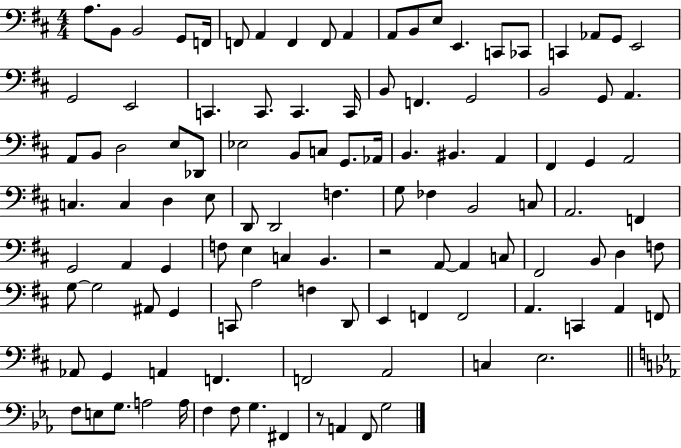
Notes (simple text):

A3/e. B2/e B2/h G2/e F2/s F2/e A2/q F2/q F2/e A2/q A2/e B2/e E3/e E2/q. C2/e Cb2/e C2/q Ab2/e G2/e E2/h G2/h E2/h C2/q. C2/e. C2/q. C2/s B2/e F2/q. G2/h B2/h G2/e A2/q. A2/e B2/e D3/h E3/e Db2/e Eb3/h B2/e C3/e G2/e. Ab2/s B2/q. B#2/q. A2/q F#2/q G2/q A2/h C3/q. C3/q D3/q E3/e D2/e D2/h F3/q. G3/e Fb3/q B2/h C3/e A2/h. F2/q G2/h A2/q G2/q F3/e E3/q C3/q B2/q. R/h A2/e A2/q C3/e F#2/h B2/e D3/q F3/e G3/e G3/h A#2/e G2/q C2/e A3/h F3/q D2/e E2/q F2/q F2/h A2/q. C2/q A2/q F2/e Ab2/e G2/q A2/q F2/q. F2/h A2/h C3/q E3/h. F3/e E3/e G3/e. A3/h A3/s F3/q F3/e G3/q. F#2/q R/e A2/q F2/e G3/h